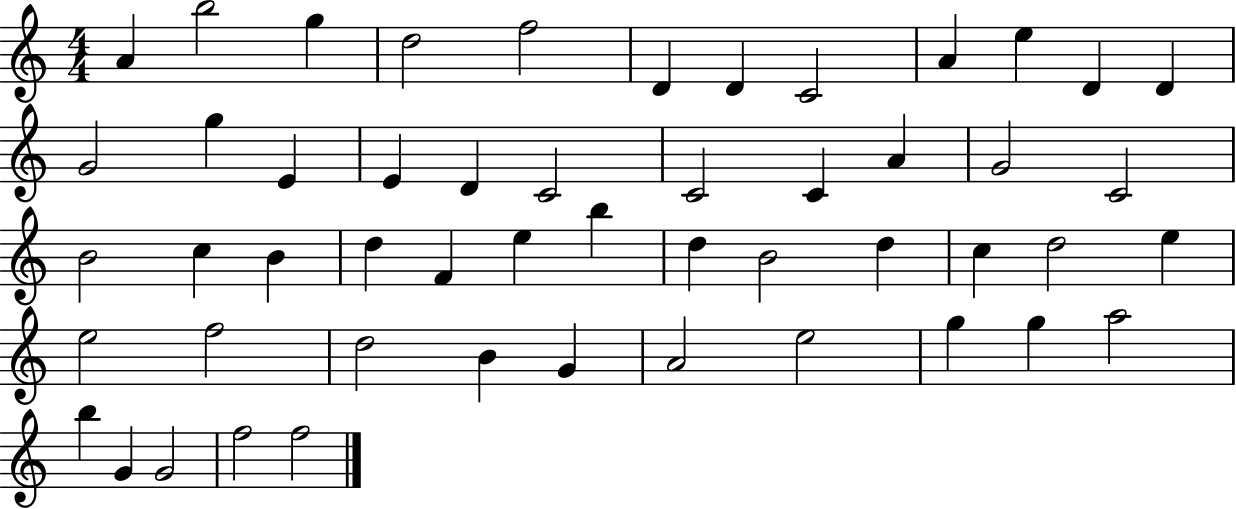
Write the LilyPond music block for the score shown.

{
  \clef treble
  \numericTimeSignature
  \time 4/4
  \key c \major
  a'4 b''2 g''4 | d''2 f''2 | d'4 d'4 c'2 | a'4 e''4 d'4 d'4 | \break g'2 g''4 e'4 | e'4 d'4 c'2 | c'2 c'4 a'4 | g'2 c'2 | \break b'2 c''4 b'4 | d''4 f'4 e''4 b''4 | d''4 b'2 d''4 | c''4 d''2 e''4 | \break e''2 f''2 | d''2 b'4 g'4 | a'2 e''2 | g''4 g''4 a''2 | \break b''4 g'4 g'2 | f''2 f''2 | \bar "|."
}